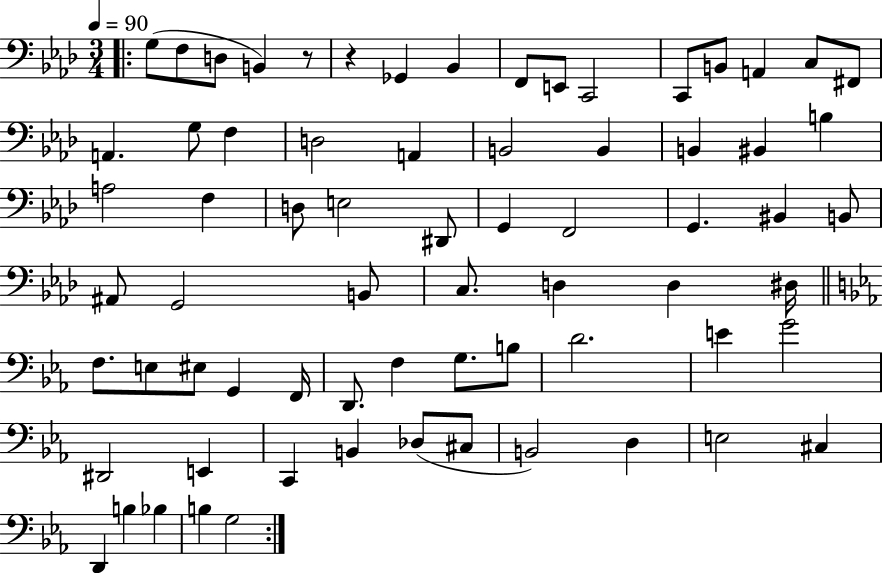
G3/e F3/e D3/e B2/q R/e R/q Gb2/q Bb2/q F2/e E2/e C2/h C2/e B2/e A2/q C3/e F#2/e A2/q. G3/e F3/q D3/h A2/q B2/h B2/q B2/q B#2/q B3/q A3/h F3/q D3/e E3/h D#2/e G2/q F2/h G2/q. B#2/q B2/e A#2/e G2/h B2/e C3/e. D3/q D3/q D#3/s F3/e. E3/e E#3/e G2/q F2/s D2/e. F3/q G3/e. B3/e D4/h. E4/q G4/h D#2/h E2/q C2/q B2/q Db3/e C#3/e B2/h D3/q E3/h C#3/q D2/q B3/q Bb3/q B3/q G3/h